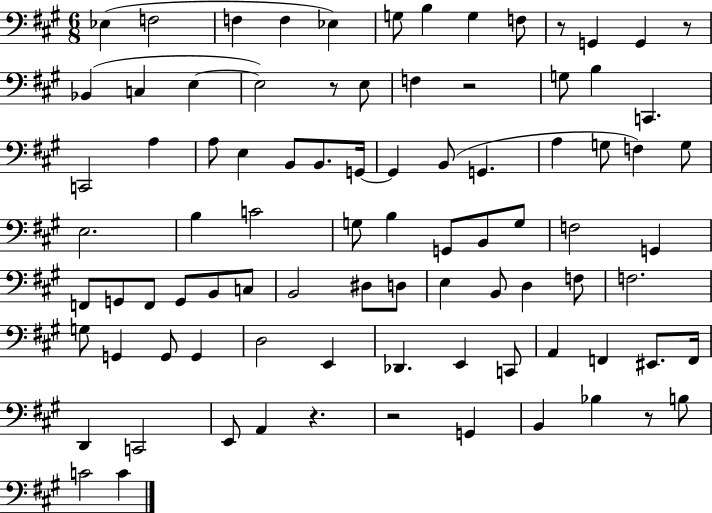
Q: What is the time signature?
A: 6/8